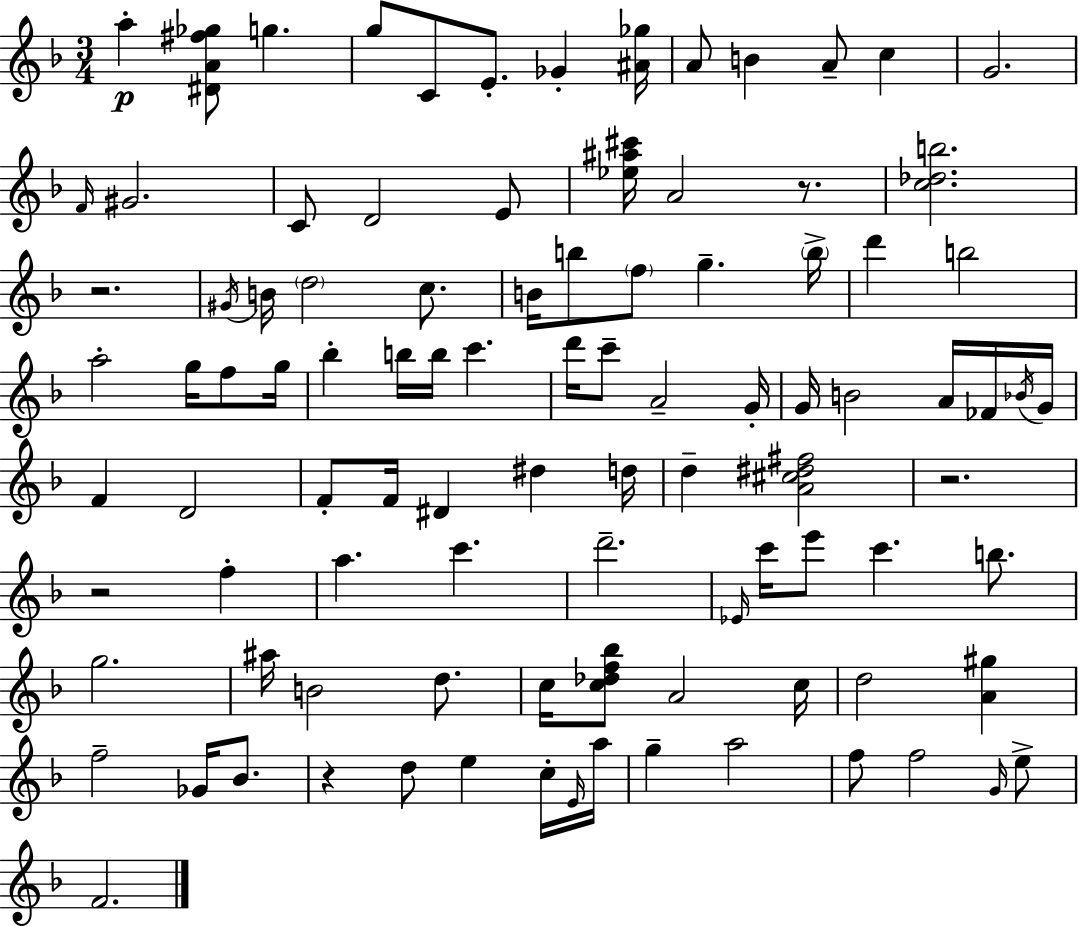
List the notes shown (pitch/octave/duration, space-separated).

A5/q [D#4,A4,F#5,Gb5]/e G5/q. G5/e C4/e E4/e. Gb4/q [A#4,Gb5]/s A4/e B4/q A4/e C5/q G4/h. {F4/s} G#4/h. C4/e D4/h E4/e [Eb5,A#5,C#6]/s A4/h R/e. [C5,Db5,B5]/h. R/h. {G#4/s} B4/s D5/h C5/e. B4/s B5/e F5/e G5/q. B5/s D6/q B5/h A5/h G5/s F5/e G5/s Bb5/q B5/s B5/s C6/q. D6/s C6/e A4/h G4/s G4/s B4/h A4/s Fb4/s {Bb4/s} G4/s F4/q D4/h F4/e F4/s D#4/q D#5/q D5/s D5/q [A4,C#5,D#5,F#5]/h R/h. R/h F5/q A5/q. C6/q. D6/h. {Eb4/s} C6/s E6/e C6/q. B5/e. G5/h. A#5/s B4/h D5/e. C5/s [C5,Db5,F5,Bb5]/e A4/h C5/s D5/h [A4,G#5]/q F5/h Gb4/s Bb4/e. R/q D5/e E5/q C5/s {E4/s} A5/s G5/q A5/h F5/e F5/h {G4/s} E5/e F4/h.